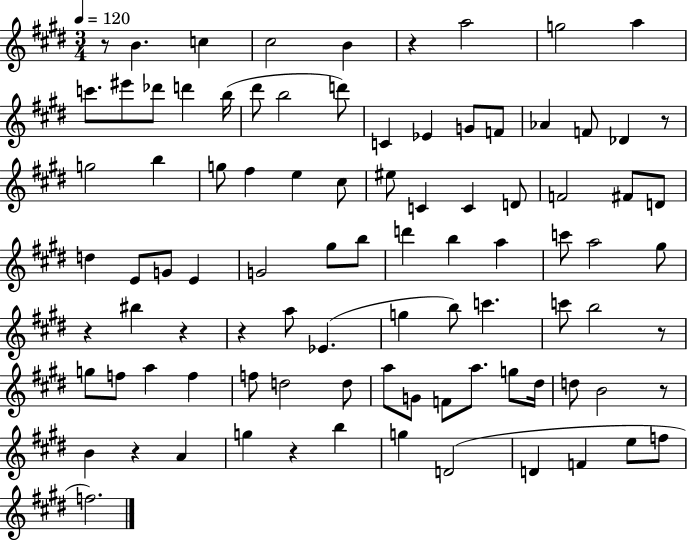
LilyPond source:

{
  \clef treble
  \numericTimeSignature
  \time 3/4
  \key e \major
  \tempo 4 = 120
  r8 b'4. c''4 | cis''2 b'4 | r4 a''2 | g''2 a''4 | \break c'''8. eis'''8 des'''8 d'''4 b''16( | dis'''8 b''2 d'''8) | c'4 ees'4 g'8 f'8 | aes'4 f'8 des'4 r8 | \break g''2 b''4 | g''8 fis''4 e''4 cis''8 | eis''8 c'4 c'4 d'8 | f'2 fis'8 d'8 | \break d''4 e'8 g'8 e'4 | g'2 gis''8 b''8 | d'''4 b''4 a''4 | c'''8 a''2 gis''8 | \break r4 bis''4 r4 | r4 a''8 ees'4.( | g''4 b''8) c'''4. | c'''8 b''2 r8 | \break g''8 f''8 a''4 f''4 | f''8 d''2 d''8 | a''8 g'8 f'8 a''8. g''8 dis''16 | d''8 b'2 r8 | \break b'4 r4 a'4 | g''4 r4 b''4 | g''4 d'2( | d'4 f'4 e''8 f''8 | \break f''2.) | \bar "|."
}